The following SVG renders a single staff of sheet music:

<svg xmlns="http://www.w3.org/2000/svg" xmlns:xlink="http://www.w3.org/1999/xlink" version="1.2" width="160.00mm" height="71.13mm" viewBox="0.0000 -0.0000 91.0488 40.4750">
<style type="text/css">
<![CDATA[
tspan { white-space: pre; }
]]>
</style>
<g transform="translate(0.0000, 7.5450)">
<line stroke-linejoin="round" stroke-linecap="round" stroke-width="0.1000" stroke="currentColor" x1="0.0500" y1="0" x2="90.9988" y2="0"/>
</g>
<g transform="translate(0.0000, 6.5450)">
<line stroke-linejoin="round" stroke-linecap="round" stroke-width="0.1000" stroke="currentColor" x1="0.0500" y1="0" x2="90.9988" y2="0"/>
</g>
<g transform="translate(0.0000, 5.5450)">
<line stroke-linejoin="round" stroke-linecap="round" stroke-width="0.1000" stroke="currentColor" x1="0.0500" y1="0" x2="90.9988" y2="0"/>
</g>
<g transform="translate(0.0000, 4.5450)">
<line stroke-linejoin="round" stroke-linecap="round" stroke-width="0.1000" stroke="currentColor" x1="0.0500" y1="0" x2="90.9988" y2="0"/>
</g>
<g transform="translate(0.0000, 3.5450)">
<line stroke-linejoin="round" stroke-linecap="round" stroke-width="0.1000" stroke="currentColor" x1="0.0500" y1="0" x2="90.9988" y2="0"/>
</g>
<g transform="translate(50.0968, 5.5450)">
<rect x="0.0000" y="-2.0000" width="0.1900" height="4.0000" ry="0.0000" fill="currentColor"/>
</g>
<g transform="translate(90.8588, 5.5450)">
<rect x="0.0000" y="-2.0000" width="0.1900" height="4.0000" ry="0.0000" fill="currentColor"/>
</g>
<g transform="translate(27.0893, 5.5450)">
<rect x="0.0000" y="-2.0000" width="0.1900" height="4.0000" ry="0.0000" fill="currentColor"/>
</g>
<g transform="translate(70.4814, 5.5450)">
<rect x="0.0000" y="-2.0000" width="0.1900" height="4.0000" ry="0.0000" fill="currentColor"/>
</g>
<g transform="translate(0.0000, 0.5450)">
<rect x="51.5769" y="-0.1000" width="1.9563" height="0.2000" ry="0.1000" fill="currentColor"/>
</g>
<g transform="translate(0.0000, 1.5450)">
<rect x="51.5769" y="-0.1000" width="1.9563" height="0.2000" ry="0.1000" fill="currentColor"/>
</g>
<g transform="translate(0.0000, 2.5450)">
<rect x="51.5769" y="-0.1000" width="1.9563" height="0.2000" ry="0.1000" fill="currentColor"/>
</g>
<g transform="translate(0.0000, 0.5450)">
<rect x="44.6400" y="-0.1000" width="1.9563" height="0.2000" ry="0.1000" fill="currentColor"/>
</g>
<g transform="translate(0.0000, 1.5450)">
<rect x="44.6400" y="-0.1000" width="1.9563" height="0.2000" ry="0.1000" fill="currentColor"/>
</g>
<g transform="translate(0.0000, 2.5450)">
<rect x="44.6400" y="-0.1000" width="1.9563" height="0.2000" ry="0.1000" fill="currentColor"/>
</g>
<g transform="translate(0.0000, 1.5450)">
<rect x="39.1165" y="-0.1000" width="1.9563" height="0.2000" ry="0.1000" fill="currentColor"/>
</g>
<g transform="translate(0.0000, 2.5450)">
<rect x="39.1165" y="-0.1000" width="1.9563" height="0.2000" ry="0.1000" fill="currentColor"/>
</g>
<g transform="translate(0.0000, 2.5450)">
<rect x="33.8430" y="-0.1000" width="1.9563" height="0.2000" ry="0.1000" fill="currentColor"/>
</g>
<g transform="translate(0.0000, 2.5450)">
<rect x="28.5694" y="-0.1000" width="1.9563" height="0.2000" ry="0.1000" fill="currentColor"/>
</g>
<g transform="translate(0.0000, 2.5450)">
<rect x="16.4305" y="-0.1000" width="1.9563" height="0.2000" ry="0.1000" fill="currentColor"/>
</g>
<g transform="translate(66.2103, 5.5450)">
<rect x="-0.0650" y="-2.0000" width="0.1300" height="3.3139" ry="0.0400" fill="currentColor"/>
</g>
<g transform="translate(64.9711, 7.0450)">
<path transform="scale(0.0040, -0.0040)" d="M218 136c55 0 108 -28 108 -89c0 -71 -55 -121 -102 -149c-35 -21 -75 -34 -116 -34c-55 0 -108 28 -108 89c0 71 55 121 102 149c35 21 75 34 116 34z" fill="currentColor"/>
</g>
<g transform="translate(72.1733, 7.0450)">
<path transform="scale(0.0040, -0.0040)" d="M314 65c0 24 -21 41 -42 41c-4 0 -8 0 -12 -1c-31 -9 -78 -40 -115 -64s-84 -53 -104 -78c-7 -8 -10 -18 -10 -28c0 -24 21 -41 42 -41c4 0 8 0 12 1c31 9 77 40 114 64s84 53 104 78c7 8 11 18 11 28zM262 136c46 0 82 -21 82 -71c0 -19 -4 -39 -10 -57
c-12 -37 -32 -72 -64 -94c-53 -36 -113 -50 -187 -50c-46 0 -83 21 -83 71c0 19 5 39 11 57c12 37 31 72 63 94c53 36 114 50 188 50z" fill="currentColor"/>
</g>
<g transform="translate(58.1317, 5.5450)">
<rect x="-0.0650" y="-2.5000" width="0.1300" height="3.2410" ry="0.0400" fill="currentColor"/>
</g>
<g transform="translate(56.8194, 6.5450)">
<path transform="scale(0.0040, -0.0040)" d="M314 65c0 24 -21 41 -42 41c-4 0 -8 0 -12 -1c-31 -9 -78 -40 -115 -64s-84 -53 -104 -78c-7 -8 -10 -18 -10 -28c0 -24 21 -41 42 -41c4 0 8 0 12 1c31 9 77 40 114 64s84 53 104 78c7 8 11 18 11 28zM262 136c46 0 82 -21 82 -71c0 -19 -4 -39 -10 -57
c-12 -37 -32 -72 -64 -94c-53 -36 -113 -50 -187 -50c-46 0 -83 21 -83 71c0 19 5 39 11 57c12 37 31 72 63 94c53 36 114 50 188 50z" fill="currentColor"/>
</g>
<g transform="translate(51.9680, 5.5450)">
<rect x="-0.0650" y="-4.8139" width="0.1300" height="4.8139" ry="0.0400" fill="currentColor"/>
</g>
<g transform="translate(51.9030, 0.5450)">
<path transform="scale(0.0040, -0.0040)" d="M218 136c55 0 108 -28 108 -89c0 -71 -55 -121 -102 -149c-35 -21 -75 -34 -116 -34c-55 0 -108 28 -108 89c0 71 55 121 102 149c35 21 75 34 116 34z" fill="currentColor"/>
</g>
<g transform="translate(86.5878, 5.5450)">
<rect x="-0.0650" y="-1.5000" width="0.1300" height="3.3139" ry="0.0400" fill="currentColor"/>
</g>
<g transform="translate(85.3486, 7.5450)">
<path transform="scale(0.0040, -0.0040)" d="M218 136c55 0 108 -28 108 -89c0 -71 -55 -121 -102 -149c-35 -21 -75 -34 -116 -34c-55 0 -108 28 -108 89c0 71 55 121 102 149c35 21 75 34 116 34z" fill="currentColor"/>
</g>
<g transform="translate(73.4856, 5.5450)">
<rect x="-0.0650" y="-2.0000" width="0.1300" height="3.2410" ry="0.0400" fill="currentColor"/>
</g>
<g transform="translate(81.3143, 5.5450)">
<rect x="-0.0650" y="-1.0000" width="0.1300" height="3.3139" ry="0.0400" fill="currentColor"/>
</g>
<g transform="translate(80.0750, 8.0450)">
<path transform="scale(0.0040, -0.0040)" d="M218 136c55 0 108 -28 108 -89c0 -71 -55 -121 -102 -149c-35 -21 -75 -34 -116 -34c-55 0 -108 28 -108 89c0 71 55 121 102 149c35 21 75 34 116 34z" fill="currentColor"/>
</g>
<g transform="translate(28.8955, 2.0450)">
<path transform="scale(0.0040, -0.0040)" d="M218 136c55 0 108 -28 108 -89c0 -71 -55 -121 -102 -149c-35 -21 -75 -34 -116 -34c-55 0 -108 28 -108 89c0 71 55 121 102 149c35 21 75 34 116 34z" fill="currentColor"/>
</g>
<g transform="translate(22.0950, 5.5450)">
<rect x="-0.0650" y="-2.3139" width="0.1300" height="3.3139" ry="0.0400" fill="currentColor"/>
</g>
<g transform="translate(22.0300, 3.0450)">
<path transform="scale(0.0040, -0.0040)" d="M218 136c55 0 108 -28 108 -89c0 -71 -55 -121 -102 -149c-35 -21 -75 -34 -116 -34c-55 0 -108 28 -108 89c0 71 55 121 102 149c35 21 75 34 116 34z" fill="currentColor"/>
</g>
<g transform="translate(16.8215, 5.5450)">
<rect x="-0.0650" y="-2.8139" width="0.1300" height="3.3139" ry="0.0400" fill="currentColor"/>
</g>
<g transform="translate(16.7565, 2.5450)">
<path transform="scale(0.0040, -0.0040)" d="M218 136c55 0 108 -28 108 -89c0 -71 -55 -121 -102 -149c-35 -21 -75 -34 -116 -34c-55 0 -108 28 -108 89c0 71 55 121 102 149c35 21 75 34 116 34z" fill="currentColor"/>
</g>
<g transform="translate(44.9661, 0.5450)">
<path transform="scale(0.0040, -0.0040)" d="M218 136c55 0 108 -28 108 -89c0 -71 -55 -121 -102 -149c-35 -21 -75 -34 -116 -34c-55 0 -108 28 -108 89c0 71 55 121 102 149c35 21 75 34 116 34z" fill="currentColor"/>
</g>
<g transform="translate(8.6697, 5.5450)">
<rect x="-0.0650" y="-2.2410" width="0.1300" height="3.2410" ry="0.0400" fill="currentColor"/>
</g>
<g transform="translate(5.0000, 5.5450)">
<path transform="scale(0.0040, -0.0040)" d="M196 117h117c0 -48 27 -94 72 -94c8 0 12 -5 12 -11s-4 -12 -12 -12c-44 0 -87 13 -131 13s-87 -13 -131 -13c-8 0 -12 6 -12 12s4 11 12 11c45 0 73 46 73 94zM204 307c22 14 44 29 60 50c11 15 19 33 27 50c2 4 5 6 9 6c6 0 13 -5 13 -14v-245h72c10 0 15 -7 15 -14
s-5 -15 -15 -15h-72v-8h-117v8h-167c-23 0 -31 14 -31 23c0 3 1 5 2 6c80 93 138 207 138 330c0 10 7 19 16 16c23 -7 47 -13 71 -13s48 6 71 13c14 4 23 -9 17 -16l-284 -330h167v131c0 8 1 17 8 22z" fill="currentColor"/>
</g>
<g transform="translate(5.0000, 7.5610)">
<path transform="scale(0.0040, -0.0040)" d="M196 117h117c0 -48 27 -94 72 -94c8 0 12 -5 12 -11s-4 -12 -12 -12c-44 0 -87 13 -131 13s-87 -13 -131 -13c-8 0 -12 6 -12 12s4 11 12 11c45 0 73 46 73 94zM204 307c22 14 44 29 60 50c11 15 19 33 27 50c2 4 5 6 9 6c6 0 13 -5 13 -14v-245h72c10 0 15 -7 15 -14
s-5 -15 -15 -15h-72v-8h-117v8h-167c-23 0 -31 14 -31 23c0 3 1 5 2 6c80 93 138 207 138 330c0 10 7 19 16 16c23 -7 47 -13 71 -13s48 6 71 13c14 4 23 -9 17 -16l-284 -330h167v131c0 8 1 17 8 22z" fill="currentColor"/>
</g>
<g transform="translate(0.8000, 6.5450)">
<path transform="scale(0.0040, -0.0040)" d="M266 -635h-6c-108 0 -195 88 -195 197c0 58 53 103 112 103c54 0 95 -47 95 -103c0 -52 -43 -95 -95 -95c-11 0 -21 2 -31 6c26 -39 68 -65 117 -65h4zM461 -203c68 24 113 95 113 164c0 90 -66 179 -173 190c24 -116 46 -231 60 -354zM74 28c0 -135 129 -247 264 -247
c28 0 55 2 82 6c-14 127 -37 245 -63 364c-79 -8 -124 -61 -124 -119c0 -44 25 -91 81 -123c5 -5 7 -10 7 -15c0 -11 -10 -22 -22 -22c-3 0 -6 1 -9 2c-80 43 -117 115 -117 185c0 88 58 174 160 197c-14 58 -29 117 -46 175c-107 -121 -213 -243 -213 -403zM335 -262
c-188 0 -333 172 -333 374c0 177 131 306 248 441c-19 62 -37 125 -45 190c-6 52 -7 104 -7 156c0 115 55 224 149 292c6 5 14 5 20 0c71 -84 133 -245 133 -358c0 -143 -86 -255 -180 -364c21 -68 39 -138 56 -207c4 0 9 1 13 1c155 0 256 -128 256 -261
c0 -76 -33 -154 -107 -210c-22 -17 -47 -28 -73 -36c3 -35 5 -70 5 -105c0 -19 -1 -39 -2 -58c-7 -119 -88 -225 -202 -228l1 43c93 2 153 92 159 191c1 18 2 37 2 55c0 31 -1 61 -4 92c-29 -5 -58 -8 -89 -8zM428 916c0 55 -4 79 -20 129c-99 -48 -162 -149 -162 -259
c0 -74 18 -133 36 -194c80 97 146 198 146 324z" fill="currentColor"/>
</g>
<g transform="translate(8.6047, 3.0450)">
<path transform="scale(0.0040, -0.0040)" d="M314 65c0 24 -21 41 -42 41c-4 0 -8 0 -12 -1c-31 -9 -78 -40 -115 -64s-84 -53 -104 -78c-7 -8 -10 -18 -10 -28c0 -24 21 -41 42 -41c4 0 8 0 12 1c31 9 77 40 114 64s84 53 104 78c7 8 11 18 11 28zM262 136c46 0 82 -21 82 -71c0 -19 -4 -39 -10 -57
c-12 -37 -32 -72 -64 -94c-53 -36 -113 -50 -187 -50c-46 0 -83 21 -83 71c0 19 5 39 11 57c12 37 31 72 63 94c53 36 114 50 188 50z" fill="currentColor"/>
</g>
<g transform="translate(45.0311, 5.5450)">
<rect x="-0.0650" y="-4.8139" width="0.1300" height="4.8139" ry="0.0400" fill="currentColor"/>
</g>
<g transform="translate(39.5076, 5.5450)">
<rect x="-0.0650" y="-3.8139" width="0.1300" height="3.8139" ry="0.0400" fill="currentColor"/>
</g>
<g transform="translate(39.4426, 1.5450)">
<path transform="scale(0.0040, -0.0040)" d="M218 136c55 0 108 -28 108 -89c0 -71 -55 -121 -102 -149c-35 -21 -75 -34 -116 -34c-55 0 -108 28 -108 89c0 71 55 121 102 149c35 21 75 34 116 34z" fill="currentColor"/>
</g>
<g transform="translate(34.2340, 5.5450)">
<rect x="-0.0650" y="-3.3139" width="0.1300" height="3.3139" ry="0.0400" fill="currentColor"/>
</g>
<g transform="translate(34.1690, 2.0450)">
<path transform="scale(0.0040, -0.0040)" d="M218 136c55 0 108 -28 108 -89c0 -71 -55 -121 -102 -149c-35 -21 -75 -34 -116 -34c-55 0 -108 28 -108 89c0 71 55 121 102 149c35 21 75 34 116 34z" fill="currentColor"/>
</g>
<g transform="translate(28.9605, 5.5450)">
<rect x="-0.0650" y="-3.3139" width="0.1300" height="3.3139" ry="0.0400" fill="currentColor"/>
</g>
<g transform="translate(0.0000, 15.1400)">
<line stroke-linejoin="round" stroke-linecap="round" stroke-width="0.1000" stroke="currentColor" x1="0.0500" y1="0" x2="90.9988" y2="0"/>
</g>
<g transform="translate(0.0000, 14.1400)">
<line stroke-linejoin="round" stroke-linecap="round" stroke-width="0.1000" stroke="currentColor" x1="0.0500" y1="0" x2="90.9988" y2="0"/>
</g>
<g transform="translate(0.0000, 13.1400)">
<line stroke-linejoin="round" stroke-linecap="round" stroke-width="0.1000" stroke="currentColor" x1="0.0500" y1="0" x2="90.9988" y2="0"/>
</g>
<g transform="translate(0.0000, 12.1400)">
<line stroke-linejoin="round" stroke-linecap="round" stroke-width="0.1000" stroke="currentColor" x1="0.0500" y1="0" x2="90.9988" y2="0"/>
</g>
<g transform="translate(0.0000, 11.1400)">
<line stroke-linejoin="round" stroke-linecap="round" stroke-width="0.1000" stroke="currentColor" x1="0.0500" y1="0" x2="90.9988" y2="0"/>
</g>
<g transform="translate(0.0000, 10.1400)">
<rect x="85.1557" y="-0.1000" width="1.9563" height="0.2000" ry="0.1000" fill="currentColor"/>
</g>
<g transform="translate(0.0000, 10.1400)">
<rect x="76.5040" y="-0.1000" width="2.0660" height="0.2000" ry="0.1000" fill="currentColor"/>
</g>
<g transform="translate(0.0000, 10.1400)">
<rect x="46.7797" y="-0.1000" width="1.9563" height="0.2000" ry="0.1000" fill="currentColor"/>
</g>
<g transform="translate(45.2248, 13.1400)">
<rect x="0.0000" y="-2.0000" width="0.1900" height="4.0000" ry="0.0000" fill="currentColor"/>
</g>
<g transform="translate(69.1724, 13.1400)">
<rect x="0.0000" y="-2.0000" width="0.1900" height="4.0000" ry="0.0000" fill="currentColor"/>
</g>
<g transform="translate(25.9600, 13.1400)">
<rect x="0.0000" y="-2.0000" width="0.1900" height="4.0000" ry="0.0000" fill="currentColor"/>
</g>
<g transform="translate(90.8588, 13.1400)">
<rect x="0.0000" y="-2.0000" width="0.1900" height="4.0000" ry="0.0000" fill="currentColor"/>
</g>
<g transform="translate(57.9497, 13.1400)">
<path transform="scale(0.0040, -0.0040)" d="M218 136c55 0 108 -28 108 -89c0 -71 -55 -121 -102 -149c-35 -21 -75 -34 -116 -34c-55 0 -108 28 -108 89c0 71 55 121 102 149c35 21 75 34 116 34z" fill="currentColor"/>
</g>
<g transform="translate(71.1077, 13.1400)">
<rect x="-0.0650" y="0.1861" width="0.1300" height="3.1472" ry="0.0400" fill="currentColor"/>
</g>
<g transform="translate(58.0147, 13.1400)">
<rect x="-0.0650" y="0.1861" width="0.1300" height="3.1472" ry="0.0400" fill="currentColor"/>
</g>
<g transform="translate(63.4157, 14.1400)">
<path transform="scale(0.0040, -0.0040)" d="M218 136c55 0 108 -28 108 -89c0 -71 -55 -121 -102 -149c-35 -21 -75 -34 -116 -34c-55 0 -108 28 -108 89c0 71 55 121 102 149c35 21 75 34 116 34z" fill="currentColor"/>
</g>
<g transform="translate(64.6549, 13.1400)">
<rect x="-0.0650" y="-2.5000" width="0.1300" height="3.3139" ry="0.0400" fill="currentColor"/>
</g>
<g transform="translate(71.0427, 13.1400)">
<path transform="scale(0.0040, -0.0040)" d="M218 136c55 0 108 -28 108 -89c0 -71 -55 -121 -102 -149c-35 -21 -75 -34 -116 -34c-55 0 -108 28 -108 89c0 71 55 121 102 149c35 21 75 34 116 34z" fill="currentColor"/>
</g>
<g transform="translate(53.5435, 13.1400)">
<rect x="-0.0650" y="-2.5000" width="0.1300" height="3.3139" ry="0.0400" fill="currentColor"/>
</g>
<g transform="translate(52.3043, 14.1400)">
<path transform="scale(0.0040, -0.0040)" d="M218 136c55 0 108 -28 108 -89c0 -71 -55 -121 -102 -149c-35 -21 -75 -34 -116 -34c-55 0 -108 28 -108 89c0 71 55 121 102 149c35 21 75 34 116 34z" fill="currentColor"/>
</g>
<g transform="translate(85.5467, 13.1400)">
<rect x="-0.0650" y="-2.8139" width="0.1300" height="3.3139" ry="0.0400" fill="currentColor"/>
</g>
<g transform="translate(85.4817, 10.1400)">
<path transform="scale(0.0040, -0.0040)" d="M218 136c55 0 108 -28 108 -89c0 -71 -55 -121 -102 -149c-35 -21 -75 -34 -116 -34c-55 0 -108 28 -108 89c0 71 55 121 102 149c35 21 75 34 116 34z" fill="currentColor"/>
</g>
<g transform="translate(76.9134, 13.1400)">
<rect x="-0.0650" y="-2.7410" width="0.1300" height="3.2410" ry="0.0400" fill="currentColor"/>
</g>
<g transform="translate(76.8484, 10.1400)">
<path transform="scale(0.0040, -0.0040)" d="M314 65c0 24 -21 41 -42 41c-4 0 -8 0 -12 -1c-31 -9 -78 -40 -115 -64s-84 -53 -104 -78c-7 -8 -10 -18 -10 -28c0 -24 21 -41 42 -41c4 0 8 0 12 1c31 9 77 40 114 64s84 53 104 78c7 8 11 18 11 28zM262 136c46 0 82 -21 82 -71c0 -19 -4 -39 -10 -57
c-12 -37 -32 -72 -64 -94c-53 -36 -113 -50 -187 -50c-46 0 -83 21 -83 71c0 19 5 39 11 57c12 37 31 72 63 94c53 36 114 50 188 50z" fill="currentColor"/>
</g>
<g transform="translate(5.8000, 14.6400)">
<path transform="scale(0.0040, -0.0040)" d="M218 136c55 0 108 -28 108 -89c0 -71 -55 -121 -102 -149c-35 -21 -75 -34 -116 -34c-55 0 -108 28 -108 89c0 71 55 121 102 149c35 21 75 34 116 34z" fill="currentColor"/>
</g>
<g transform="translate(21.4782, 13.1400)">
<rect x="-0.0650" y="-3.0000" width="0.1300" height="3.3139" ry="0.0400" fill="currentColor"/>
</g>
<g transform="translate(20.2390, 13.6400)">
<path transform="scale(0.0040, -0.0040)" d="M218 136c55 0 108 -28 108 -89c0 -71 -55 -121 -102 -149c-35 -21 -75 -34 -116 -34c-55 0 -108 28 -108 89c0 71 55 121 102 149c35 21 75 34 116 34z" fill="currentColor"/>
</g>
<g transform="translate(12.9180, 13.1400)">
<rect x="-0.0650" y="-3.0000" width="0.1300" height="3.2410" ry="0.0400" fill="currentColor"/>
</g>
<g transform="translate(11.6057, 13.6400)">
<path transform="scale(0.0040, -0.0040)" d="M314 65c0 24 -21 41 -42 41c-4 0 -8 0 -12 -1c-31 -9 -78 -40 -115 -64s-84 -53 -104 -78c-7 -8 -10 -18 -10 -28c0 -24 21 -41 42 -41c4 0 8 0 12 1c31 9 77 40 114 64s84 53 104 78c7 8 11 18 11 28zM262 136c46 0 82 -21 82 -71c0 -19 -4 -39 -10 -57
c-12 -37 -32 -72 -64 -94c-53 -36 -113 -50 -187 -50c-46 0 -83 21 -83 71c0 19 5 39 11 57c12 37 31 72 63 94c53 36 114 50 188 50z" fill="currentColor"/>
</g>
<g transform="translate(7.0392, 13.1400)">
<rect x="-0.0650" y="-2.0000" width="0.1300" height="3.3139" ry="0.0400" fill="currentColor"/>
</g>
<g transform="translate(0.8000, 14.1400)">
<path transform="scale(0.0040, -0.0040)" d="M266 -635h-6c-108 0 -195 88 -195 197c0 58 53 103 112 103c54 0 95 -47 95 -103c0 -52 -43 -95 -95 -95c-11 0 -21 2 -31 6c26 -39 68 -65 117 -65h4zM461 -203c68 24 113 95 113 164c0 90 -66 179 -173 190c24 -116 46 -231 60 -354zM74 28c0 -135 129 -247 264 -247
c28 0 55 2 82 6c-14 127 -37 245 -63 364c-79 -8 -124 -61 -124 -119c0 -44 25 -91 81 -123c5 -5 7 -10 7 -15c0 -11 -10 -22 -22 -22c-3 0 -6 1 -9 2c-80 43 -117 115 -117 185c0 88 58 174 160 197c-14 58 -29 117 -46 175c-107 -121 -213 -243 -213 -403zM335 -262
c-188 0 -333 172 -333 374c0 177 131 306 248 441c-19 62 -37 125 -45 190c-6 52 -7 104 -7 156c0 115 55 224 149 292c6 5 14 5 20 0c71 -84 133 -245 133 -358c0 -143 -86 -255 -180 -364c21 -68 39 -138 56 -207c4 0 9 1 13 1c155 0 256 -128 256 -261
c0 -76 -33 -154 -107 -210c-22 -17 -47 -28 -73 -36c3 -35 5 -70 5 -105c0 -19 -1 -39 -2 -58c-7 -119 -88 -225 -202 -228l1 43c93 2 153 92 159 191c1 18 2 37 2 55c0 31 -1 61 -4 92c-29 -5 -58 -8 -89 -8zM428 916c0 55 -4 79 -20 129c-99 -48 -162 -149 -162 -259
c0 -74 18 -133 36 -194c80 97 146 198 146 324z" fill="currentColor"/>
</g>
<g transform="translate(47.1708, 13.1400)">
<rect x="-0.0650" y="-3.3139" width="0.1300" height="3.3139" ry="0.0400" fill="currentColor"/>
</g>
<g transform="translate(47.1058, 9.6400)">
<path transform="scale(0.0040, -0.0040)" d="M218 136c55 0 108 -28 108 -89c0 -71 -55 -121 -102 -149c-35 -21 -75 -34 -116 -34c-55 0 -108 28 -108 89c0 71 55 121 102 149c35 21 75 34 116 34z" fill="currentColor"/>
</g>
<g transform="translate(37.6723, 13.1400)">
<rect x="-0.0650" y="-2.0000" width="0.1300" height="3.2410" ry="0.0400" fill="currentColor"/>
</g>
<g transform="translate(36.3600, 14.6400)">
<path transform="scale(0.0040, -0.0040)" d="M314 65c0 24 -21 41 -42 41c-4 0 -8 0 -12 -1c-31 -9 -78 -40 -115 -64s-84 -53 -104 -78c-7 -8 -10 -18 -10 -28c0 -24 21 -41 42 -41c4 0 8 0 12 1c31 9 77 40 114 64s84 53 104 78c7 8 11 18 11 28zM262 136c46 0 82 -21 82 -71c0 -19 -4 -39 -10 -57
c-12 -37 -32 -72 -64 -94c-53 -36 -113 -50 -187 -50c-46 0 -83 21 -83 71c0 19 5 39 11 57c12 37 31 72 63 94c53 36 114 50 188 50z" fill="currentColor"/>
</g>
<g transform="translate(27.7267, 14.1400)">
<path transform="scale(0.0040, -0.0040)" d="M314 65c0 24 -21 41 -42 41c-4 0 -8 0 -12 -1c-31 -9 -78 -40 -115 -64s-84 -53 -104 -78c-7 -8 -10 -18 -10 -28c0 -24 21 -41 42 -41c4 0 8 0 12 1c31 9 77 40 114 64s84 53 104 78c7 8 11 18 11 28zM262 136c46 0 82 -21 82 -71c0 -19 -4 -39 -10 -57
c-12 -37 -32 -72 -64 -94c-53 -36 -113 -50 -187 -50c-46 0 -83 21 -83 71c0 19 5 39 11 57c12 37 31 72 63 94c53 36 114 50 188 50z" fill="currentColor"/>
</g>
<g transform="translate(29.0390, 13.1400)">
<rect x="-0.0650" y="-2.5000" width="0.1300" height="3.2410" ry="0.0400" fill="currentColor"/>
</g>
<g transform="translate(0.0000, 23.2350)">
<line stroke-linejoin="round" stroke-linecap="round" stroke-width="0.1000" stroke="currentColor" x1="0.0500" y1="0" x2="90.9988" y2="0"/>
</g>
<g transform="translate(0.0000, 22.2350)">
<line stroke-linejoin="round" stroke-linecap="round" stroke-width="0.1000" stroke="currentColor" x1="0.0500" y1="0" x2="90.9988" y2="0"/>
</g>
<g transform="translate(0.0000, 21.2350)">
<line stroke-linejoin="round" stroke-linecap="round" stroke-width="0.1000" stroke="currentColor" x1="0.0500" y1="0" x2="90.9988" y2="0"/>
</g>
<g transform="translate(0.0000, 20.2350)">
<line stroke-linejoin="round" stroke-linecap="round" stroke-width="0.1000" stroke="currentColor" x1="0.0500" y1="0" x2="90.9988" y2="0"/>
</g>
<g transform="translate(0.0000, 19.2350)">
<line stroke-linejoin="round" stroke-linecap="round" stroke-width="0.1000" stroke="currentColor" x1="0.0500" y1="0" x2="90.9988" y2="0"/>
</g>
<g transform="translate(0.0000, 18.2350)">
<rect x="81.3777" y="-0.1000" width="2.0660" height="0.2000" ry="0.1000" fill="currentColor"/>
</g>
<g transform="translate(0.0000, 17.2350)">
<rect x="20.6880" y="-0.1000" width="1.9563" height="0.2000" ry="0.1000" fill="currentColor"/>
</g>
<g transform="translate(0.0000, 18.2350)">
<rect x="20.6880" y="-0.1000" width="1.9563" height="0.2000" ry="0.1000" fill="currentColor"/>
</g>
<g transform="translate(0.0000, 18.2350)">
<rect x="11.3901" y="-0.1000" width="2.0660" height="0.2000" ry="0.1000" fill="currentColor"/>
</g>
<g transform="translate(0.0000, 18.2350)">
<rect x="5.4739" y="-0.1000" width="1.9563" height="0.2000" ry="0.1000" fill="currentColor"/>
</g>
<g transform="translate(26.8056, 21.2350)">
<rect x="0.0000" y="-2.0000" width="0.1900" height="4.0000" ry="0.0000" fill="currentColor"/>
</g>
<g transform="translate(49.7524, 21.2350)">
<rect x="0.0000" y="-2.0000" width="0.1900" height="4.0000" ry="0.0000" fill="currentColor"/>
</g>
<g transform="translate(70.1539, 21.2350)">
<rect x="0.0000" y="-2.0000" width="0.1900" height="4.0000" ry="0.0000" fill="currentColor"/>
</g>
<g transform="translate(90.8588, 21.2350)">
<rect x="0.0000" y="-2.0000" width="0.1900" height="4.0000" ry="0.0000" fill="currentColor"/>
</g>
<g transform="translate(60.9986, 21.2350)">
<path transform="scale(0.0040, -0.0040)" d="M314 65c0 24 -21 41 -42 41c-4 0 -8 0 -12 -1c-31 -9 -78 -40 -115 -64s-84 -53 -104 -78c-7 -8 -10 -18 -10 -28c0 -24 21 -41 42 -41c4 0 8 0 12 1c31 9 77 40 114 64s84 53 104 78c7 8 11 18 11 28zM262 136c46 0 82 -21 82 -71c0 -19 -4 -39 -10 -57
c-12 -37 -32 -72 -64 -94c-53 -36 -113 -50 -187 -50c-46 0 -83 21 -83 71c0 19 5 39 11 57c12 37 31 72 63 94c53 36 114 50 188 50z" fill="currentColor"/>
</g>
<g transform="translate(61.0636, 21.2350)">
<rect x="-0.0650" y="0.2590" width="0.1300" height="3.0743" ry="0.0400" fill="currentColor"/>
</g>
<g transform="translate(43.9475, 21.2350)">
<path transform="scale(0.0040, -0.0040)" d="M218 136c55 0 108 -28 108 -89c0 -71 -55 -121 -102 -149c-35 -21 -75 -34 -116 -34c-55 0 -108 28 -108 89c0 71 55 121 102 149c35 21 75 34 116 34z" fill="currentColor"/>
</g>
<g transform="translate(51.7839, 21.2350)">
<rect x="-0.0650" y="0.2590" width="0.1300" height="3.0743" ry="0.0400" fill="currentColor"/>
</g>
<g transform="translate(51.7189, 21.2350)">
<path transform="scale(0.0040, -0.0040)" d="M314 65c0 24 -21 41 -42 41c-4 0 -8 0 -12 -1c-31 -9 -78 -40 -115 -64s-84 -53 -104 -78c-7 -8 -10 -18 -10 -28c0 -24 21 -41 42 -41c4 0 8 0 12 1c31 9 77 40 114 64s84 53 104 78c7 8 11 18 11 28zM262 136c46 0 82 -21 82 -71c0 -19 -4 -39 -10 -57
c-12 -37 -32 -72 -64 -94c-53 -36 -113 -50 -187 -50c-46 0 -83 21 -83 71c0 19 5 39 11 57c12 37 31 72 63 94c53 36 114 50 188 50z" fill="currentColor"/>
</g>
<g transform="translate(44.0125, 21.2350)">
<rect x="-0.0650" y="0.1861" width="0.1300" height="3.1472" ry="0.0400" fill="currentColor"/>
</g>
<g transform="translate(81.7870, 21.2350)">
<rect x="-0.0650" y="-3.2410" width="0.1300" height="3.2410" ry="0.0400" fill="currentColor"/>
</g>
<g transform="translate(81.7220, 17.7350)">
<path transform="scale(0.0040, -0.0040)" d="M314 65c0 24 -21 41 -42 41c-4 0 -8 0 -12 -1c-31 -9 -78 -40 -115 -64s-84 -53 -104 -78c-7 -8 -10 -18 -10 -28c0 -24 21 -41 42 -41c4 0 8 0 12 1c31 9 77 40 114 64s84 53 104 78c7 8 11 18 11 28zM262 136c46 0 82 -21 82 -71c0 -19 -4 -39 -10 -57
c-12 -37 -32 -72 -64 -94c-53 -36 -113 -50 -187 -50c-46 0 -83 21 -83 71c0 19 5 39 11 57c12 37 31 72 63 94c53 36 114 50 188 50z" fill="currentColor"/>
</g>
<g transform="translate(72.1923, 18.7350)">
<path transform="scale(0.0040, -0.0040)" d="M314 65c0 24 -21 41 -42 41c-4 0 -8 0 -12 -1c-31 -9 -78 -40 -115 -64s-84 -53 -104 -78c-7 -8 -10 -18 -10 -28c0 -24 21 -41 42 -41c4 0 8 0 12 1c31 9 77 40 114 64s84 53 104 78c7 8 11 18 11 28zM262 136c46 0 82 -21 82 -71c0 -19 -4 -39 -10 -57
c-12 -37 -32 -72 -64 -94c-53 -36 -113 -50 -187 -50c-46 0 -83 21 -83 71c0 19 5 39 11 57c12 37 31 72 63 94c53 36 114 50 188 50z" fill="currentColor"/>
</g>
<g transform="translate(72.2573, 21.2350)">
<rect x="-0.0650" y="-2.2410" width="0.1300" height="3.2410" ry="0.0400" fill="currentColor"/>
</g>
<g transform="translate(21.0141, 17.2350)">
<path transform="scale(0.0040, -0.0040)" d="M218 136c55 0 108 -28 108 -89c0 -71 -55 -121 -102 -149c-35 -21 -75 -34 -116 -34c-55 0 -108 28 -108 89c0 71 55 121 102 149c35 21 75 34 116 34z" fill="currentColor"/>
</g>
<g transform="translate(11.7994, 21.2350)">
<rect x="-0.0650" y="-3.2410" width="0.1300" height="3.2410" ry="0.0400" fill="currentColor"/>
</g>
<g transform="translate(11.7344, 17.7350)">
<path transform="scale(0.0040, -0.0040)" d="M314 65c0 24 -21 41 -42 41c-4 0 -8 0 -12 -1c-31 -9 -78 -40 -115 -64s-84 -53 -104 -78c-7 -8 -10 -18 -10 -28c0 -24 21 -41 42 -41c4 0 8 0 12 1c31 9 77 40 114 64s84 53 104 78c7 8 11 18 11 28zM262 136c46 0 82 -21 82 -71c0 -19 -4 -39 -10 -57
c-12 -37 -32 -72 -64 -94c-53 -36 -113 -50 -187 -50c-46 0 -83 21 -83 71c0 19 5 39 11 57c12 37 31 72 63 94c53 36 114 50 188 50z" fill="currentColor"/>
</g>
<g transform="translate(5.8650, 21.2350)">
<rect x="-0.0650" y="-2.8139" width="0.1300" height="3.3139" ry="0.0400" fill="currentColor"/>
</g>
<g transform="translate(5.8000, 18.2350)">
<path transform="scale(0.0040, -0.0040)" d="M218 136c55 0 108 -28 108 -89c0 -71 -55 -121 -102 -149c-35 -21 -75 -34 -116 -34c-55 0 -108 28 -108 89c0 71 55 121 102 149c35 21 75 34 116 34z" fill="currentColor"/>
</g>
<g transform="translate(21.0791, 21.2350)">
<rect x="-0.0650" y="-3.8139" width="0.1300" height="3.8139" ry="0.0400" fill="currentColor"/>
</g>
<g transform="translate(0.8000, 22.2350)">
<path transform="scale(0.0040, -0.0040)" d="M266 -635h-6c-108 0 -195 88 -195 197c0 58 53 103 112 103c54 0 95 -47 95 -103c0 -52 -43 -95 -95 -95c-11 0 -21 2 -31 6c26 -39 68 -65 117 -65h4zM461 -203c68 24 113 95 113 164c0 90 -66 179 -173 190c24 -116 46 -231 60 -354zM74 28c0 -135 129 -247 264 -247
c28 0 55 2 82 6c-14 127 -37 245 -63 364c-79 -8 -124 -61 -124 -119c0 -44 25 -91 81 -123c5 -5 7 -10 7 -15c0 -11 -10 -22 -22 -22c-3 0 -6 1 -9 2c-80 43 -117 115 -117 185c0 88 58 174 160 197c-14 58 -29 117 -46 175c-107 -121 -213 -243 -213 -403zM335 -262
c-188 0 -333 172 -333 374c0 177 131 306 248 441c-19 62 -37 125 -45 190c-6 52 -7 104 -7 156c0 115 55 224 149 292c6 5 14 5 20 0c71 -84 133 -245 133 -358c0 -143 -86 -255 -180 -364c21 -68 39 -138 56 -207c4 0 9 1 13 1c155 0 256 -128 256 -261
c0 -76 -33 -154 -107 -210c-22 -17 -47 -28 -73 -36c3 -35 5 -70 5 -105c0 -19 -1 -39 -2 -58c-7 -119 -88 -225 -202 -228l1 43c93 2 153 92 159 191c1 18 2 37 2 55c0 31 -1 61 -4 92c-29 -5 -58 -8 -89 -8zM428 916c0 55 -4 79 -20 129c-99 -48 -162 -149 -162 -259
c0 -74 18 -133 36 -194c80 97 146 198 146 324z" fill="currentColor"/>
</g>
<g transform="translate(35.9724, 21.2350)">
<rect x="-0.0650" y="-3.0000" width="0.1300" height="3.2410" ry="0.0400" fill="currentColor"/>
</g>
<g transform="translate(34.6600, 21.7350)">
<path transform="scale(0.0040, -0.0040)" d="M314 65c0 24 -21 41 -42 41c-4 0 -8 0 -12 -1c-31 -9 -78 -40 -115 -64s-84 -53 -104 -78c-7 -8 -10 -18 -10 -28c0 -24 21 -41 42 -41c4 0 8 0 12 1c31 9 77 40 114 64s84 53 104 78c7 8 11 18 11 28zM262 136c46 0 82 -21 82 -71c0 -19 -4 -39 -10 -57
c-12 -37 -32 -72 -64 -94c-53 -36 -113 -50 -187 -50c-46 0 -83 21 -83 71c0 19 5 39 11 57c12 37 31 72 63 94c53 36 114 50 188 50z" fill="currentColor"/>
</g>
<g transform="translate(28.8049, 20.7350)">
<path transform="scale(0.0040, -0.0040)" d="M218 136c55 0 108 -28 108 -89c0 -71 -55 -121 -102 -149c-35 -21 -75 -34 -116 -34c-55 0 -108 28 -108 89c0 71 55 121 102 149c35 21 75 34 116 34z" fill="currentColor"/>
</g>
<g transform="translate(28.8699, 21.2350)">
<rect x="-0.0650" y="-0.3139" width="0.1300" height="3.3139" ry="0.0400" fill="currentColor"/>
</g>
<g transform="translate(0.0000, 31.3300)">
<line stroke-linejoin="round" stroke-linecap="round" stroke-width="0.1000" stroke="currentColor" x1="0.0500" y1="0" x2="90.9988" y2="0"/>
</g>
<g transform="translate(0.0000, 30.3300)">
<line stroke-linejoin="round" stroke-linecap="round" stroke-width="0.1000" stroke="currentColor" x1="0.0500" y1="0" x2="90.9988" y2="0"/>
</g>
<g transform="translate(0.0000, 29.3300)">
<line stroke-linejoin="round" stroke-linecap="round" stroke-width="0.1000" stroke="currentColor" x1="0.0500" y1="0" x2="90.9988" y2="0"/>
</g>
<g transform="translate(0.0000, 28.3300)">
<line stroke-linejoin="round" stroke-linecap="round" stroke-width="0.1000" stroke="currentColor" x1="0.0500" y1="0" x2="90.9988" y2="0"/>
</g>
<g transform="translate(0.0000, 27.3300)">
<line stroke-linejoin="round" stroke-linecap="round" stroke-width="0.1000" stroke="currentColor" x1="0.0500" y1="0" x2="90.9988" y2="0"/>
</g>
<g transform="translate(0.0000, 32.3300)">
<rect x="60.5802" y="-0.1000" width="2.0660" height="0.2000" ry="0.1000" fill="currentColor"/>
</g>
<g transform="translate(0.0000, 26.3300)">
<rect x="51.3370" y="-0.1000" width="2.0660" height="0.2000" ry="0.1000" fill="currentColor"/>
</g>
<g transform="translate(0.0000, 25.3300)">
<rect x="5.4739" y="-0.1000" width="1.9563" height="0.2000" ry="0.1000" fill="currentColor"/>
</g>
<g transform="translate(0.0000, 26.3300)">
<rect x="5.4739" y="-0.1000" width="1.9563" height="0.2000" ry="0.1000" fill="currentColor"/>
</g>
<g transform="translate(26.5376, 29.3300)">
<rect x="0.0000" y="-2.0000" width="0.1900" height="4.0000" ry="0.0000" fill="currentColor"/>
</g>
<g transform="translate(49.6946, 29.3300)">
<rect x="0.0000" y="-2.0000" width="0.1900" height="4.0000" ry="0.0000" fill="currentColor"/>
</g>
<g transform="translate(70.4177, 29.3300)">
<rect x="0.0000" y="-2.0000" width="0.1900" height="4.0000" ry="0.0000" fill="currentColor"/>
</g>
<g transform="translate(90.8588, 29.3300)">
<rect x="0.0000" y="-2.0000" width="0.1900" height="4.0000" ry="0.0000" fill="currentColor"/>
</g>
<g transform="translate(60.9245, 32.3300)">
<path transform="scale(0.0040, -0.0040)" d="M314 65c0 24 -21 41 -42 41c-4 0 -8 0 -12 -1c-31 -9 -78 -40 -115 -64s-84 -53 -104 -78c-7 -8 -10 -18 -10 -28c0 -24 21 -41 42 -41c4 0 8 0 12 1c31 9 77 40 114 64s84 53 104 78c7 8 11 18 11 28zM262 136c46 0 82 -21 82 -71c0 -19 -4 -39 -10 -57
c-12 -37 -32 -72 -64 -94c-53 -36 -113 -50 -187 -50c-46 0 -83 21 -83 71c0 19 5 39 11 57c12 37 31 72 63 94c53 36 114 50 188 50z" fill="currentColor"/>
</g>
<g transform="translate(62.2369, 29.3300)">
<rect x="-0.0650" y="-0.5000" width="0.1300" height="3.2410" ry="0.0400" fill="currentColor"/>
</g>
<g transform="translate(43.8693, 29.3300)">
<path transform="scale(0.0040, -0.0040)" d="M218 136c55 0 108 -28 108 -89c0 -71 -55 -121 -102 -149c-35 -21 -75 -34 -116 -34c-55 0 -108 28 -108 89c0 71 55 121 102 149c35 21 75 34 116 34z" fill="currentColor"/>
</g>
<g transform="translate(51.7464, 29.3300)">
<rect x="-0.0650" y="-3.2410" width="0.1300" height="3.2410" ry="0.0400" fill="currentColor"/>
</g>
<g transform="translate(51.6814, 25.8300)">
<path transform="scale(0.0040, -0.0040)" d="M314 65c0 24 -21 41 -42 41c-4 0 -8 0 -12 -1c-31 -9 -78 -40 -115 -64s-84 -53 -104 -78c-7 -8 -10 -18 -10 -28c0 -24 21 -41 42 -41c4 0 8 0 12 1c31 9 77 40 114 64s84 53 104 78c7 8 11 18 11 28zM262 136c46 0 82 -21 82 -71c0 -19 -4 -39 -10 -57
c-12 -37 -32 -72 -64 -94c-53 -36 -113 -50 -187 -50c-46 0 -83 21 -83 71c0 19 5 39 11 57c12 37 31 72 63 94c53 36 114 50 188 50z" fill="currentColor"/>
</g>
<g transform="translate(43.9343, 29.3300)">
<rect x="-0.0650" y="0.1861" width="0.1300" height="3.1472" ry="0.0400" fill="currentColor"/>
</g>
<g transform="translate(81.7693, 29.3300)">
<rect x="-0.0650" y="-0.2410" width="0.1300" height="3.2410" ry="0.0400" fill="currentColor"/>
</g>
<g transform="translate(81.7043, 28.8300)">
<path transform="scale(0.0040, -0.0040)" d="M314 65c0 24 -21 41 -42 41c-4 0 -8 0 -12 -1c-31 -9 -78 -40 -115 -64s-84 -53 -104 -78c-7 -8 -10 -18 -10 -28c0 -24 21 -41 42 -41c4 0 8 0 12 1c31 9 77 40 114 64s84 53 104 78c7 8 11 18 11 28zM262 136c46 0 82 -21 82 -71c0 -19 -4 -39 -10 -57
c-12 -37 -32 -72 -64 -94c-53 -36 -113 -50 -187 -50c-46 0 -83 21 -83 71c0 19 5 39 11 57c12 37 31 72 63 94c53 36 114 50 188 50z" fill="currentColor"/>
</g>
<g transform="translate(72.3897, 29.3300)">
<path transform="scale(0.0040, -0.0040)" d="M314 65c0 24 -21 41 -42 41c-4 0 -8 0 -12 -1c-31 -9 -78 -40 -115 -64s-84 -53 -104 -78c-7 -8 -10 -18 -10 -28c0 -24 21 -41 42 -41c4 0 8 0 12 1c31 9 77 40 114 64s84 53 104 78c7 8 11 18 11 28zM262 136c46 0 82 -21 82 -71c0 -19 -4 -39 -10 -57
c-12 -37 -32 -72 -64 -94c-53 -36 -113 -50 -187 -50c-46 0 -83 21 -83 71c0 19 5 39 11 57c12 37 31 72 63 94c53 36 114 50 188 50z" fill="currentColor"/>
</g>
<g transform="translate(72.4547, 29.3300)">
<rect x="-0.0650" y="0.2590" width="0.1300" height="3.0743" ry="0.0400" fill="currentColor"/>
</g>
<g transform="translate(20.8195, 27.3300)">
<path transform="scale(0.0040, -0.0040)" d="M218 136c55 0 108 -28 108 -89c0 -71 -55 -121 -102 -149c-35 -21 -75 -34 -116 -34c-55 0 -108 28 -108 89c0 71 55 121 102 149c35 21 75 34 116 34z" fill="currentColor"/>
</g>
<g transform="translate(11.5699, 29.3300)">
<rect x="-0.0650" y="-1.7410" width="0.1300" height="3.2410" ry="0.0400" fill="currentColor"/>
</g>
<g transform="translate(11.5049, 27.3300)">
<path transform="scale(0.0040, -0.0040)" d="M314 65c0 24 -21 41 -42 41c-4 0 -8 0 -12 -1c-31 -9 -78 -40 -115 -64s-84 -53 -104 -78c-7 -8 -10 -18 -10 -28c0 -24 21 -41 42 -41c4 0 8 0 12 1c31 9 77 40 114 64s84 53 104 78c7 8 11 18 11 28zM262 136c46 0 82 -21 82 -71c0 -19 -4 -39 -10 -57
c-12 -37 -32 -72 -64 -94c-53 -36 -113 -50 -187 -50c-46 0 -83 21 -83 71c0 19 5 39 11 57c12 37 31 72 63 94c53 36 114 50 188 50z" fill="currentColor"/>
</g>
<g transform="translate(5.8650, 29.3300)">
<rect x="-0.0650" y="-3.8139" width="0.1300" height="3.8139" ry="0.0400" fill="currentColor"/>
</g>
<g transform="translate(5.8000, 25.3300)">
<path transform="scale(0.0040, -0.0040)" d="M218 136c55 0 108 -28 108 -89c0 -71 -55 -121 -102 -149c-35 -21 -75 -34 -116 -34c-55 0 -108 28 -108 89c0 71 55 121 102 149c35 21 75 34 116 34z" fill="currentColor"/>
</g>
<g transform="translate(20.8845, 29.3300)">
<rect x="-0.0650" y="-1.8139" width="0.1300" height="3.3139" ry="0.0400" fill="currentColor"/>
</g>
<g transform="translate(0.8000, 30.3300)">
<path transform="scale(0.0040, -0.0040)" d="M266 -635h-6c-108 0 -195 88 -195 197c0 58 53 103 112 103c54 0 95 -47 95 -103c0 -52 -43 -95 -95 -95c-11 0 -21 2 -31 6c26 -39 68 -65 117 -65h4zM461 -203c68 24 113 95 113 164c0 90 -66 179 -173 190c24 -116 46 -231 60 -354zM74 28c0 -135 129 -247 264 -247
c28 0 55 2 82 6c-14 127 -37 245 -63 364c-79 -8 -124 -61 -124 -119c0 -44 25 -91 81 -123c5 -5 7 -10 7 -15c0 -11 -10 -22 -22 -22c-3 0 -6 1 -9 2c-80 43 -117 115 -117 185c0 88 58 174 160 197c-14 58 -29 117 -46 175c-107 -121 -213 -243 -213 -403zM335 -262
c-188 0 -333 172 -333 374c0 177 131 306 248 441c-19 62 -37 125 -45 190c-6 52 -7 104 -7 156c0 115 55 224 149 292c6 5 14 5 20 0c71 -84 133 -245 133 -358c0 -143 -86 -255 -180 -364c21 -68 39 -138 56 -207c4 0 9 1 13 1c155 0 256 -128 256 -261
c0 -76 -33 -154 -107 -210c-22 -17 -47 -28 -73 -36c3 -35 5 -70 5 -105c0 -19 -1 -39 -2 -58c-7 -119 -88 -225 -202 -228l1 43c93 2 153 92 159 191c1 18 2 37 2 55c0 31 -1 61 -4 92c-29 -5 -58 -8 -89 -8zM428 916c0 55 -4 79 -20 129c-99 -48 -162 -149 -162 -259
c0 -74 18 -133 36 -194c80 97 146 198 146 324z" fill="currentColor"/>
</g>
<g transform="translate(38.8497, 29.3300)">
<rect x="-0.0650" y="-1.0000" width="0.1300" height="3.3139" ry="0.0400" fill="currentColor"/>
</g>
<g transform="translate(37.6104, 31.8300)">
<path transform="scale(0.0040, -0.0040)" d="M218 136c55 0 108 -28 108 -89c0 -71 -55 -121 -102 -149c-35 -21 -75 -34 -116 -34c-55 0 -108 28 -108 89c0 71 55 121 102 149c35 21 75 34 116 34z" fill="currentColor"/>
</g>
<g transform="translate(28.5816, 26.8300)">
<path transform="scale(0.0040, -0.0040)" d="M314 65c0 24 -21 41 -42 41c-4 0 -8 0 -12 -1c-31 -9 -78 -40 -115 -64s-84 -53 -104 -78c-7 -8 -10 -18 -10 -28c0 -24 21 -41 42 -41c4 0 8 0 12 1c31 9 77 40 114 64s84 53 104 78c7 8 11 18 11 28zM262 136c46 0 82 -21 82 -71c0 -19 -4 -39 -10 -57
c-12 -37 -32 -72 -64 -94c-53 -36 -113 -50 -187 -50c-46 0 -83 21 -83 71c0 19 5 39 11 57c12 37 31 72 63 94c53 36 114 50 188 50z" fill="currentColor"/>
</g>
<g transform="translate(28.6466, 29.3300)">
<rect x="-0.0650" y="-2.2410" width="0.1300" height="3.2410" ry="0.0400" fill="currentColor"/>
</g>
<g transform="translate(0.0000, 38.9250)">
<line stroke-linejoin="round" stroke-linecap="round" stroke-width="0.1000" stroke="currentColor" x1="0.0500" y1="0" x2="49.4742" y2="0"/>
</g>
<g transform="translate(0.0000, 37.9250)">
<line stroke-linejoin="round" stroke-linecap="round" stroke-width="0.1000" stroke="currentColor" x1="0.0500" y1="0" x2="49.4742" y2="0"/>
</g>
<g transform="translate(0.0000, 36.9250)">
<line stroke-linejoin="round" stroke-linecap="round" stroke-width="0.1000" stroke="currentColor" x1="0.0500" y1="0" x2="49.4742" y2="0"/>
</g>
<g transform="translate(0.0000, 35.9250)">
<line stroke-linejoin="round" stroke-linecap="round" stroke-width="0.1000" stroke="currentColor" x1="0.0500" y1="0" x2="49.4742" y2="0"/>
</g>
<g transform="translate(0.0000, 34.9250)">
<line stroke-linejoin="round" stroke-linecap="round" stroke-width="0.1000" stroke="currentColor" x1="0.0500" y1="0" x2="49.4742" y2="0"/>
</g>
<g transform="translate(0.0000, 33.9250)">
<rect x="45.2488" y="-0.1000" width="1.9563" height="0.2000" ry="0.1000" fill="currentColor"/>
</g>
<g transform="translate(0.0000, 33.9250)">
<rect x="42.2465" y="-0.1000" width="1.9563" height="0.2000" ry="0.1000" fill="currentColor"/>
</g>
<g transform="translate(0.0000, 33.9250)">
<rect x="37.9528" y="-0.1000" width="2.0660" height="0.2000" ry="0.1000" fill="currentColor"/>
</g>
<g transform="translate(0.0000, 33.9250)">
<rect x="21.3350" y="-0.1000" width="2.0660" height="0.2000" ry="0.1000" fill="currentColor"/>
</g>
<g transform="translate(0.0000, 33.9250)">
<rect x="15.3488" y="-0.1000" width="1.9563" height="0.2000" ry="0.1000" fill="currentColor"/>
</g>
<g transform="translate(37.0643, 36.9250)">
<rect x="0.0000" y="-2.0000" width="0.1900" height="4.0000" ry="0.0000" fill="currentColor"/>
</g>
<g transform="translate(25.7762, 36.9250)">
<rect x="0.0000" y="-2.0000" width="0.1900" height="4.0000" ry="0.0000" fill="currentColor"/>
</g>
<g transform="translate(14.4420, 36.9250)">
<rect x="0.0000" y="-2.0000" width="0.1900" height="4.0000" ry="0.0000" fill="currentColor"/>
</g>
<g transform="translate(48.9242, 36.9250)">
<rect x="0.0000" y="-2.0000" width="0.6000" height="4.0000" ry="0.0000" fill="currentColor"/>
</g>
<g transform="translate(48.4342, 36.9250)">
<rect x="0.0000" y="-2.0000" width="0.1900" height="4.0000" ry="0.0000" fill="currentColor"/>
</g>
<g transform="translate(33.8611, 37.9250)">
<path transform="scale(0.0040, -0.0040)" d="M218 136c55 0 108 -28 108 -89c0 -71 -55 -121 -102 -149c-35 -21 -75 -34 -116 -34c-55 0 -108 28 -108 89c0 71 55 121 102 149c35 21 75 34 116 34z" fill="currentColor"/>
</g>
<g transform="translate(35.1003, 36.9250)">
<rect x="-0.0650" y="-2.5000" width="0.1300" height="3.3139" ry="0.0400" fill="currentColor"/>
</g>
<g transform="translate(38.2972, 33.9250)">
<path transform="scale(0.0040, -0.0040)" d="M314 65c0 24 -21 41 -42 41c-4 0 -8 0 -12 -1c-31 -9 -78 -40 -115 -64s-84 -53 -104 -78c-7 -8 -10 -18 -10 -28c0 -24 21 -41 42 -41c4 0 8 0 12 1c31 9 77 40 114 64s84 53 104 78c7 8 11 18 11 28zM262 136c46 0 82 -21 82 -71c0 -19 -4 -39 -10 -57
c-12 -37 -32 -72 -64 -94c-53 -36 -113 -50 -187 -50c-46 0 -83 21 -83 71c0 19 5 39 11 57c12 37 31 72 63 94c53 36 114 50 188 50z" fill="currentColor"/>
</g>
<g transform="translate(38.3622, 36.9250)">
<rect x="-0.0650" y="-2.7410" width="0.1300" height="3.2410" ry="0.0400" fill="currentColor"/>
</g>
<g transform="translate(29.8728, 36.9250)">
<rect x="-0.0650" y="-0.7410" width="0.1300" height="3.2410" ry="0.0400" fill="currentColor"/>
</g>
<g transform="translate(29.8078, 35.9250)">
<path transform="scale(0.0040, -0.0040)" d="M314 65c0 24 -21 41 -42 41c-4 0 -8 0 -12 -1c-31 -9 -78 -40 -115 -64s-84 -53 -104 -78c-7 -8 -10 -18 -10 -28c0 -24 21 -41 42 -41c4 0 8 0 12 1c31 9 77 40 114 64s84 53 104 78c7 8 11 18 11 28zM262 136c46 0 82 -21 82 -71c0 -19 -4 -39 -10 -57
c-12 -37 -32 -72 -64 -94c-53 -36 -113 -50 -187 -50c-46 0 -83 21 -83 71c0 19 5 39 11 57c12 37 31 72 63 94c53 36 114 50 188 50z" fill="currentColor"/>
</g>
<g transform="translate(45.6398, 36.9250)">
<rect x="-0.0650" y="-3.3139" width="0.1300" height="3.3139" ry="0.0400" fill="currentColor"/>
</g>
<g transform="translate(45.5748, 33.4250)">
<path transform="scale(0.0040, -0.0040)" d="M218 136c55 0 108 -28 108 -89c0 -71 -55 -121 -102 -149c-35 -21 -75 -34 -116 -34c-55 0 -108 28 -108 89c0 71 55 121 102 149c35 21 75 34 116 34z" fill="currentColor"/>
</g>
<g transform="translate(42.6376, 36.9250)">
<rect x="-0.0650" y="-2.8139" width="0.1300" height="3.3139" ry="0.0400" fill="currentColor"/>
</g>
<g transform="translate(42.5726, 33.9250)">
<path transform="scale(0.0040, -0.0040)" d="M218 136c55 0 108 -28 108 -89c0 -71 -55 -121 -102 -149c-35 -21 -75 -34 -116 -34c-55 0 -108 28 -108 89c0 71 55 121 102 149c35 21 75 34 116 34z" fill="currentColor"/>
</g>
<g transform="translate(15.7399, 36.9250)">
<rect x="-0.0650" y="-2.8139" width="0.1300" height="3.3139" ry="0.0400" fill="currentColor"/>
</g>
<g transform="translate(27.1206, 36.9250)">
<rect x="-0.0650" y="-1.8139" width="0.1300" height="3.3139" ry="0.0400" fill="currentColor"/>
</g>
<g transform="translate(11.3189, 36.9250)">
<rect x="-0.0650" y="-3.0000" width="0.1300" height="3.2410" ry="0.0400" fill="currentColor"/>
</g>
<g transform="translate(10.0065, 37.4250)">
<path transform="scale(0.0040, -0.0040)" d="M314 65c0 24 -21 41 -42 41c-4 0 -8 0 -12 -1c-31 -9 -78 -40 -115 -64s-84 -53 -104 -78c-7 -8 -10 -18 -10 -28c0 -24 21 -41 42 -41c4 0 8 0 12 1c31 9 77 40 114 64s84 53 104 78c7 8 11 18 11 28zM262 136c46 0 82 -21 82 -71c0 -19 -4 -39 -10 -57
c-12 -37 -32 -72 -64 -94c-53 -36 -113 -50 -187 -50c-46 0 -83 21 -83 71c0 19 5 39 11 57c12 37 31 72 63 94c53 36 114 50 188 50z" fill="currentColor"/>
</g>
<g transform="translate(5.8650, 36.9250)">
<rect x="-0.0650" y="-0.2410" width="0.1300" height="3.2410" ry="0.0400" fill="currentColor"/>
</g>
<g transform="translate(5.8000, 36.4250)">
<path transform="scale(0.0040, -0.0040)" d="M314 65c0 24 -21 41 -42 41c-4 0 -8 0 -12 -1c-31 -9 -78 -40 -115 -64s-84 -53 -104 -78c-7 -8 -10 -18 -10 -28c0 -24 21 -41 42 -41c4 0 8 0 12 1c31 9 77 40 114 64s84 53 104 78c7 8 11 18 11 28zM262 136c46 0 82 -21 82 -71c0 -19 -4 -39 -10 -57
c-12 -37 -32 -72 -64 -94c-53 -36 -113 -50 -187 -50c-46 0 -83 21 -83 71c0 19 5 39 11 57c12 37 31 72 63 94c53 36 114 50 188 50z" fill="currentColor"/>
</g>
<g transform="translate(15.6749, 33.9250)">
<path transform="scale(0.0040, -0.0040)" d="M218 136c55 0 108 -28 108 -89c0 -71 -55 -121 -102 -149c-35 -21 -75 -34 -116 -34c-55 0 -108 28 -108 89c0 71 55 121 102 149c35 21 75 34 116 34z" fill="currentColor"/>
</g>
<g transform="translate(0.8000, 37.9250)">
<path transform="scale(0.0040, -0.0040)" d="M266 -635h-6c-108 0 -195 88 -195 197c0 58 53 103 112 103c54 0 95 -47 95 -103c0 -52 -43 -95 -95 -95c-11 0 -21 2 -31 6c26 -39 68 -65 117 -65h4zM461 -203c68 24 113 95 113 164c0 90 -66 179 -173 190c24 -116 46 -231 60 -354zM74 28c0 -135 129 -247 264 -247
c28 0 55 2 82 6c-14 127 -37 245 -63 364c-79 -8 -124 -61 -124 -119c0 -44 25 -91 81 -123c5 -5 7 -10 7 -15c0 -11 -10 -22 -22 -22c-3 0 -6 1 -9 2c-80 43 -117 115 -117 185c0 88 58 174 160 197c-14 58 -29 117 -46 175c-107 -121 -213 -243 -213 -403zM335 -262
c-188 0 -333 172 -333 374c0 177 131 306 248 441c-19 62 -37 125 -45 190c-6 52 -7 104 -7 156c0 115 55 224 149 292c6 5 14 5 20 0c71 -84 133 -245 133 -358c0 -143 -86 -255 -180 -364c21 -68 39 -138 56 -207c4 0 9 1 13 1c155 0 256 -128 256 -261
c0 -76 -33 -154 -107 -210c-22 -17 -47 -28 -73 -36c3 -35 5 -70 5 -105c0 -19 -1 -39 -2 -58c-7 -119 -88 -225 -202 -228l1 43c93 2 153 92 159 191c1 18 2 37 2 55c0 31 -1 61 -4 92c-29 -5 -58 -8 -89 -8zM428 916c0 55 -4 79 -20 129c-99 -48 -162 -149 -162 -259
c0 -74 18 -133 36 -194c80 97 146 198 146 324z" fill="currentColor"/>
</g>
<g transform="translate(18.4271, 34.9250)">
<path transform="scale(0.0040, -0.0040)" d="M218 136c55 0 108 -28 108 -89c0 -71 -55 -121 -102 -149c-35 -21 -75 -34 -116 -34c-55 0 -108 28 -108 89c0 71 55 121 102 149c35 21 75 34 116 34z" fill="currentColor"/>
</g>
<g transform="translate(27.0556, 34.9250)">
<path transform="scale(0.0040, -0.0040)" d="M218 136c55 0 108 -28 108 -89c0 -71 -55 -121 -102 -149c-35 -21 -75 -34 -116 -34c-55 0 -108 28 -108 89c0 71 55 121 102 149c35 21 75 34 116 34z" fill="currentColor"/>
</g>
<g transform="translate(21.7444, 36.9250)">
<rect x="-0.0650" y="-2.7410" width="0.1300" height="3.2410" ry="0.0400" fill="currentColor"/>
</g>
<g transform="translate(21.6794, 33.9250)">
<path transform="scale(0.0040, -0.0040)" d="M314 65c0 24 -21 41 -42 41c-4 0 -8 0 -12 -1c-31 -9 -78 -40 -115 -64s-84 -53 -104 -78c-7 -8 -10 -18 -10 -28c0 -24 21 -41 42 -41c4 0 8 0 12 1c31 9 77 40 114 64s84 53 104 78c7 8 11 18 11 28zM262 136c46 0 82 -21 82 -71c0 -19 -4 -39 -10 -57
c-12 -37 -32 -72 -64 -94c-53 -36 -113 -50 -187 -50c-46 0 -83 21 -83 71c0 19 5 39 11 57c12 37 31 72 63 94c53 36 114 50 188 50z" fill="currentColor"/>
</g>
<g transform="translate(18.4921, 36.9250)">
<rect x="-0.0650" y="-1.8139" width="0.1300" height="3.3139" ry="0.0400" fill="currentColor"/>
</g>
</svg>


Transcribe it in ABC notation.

X:1
T:
M:4/4
L:1/8
K:C
g4 a2 g2 | b2 b2 c'2 e'2 | e'2 G4 F2 | F4 D2 E2 |
F2 A4 A2 | G4 F4 | b2 G2 B2 G2 | B2 a4 a2 |
a2 b4 c'2 | c2 A4 B2 | B4 B4 | g4 b4 |
c'2 f4 f2 | g4 D2 B2 | b4 C4 | B4 c4 |
c4 A4 | a2 f2 a4 | f2 d4 G2 | a4 a2 b2 |]